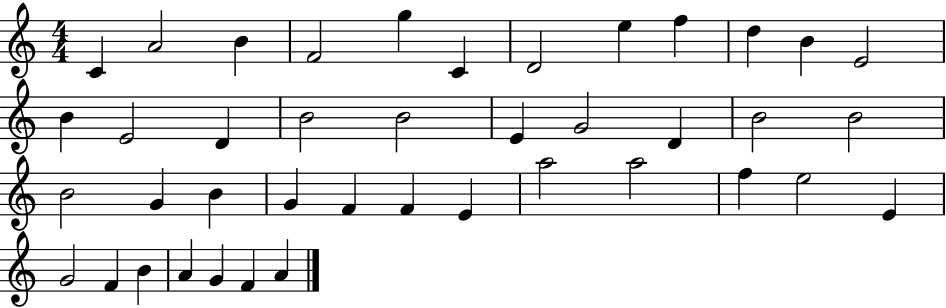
{
  \clef treble
  \numericTimeSignature
  \time 4/4
  \key c \major
  c'4 a'2 b'4 | f'2 g''4 c'4 | d'2 e''4 f''4 | d''4 b'4 e'2 | \break b'4 e'2 d'4 | b'2 b'2 | e'4 g'2 d'4 | b'2 b'2 | \break b'2 g'4 b'4 | g'4 f'4 f'4 e'4 | a''2 a''2 | f''4 e''2 e'4 | \break g'2 f'4 b'4 | a'4 g'4 f'4 a'4 | \bar "|."
}